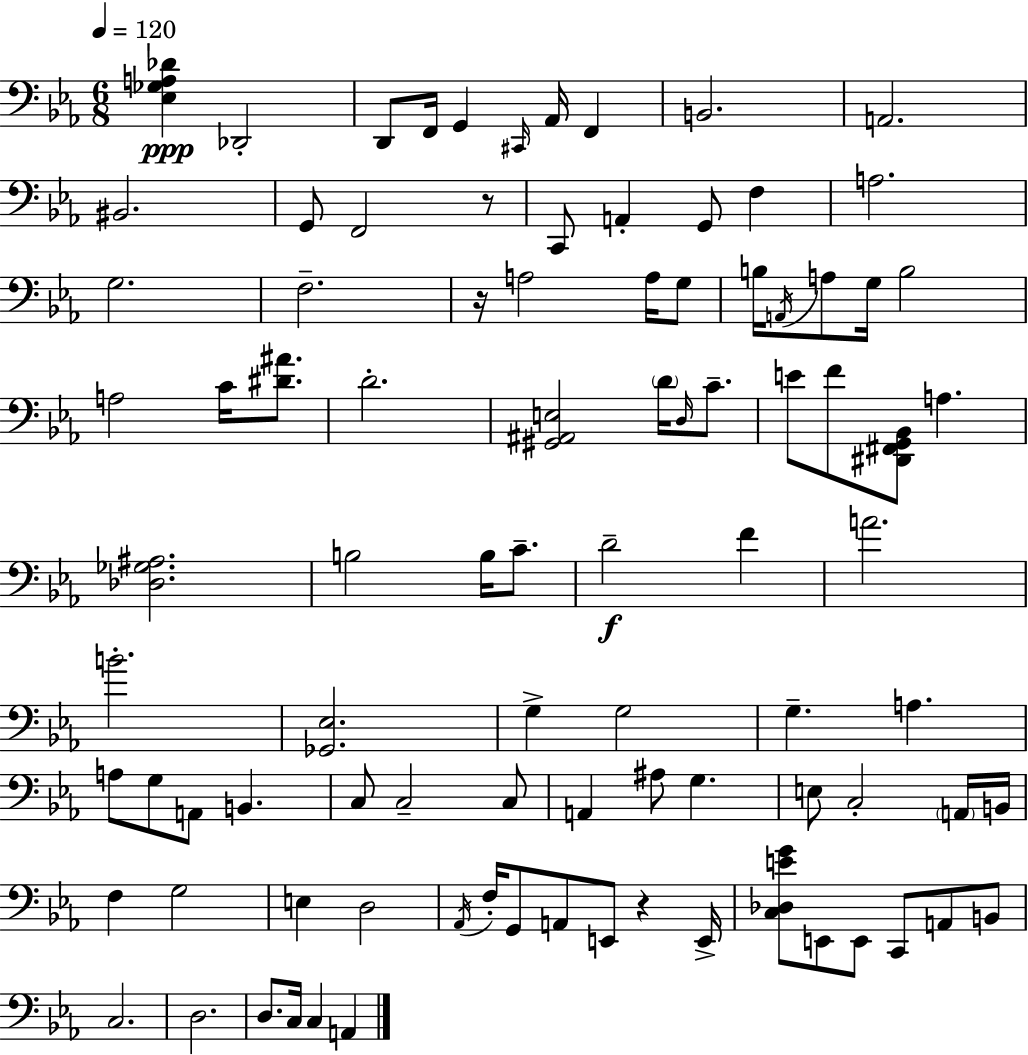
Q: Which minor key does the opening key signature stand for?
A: C minor